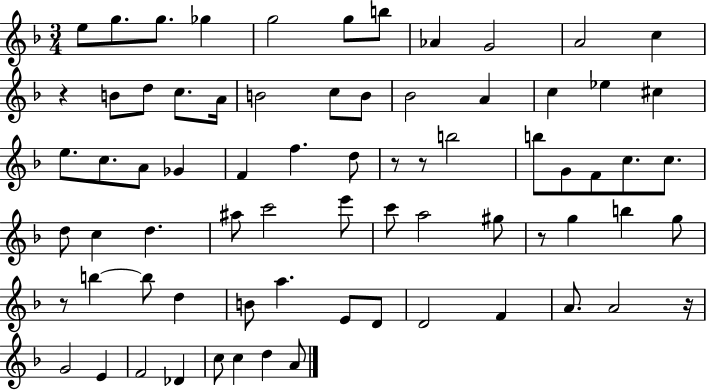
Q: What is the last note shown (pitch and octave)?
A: A4